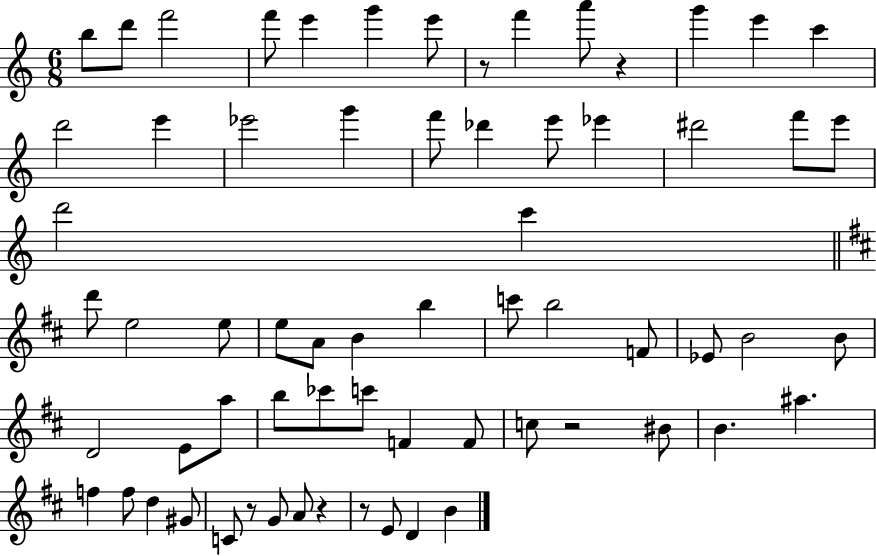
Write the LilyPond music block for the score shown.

{
  \clef treble
  \numericTimeSignature
  \time 6/8
  \key c \major
  b''8 d'''8 f'''2 | f'''8 e'''4 g'''4 e'''8 | r8 f'''4 a'''8 r4 | g'''4 e'''4 c'''4 | \break d'''2 e'''4 | ees'''2 g'''4 | f'''8 des'''4 e'''8 ees'''4 | dis'''2 f'''8 e'''8 | \break d'''2 c'''4 | \bar "||" \break \key d \major d'''8 e''2 e''8 | e''8 a'8 b'4 b''4 | c'''8 b''2 f'8 | ees'8 b'2 b'8 | \break d'2 e'8 a''8 | b''8 ces'''8 c'''8 f'4 f'8 | c''8 r2 bis'8 | b'4. ais''4. | \break f''4 f''8 d''4 gis'8 | c'8 r8 g'8 a'8 r4 | r8 e'8 d'4 b'4 | \bar "|."
}